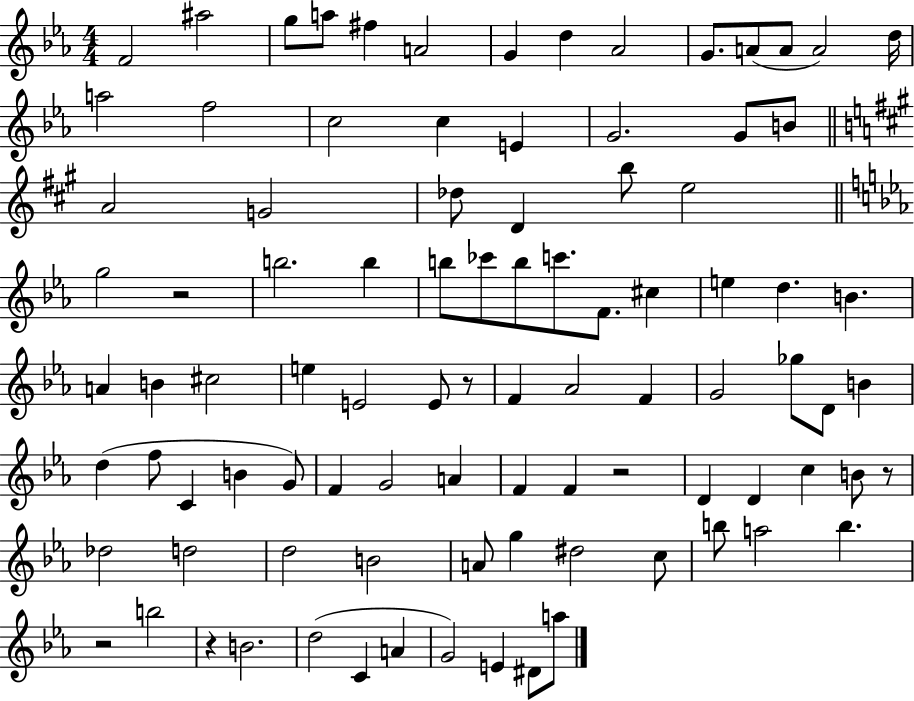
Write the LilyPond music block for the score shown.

{
  \clef treble
  \numericTimeSignature
  \time 4/4
  \key ees \major
  f'2 ais''2 | g''8 a''8 fis''4 a'2 | g'4 d''4 aes'2 | g'8. a'8( a'8 a'2) d''16 | \break a''2 f''2 | c''2 c''4 e'4 | g'2. g'8 b'8 | \bar "||" \break \key a \major a'2 g'2 | des''8 d'4 b''8 e''2 | \bar "||" \break \key ees \major g''2 r2 | b''2. b''4 | b''8 ces'''8 b''8 c'''8. f'8. cis''4 | e''4 d''4. b'4. | \break a'4 b'4 cis''2 | e''4 e'2 e'8 r8 | f'4 aes'2 f'4 | g'2 ges''8 d'8 b'4 | \break d''4( f''8 c'4 b'4 g'8) | f'4 g'2 a'4 | f'4 f'4 r2 | d'4 d'4 c''4 b'8 r8 | \break des''2 d''2 | d''2 b'2 | a'8 g''4 dis''2 c''8 | b''8 a''2 b''4. | \break r2 b''2 | r4 b'2. | d''2( c'4 a'4 | g'2) e'4 dis'8 a''8 | \break \bar "|."
}